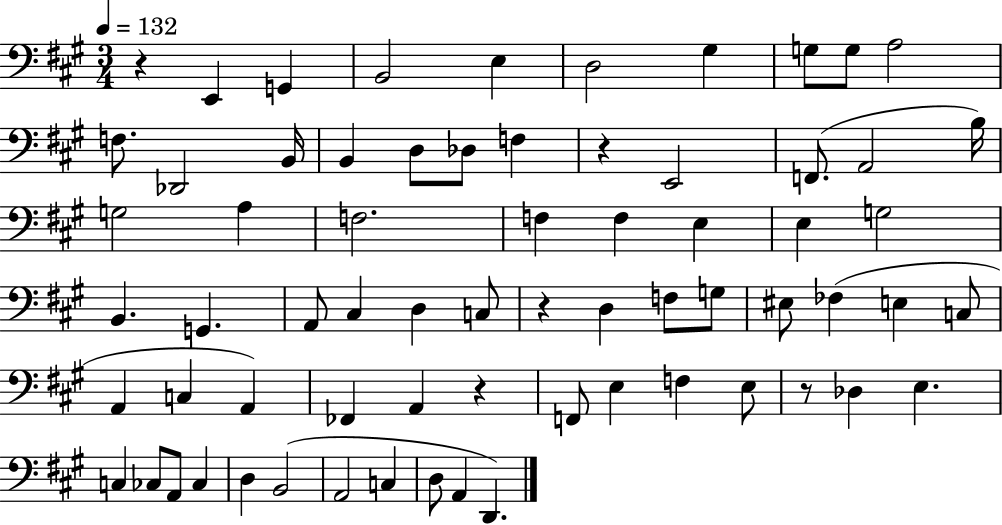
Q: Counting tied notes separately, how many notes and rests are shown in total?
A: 68